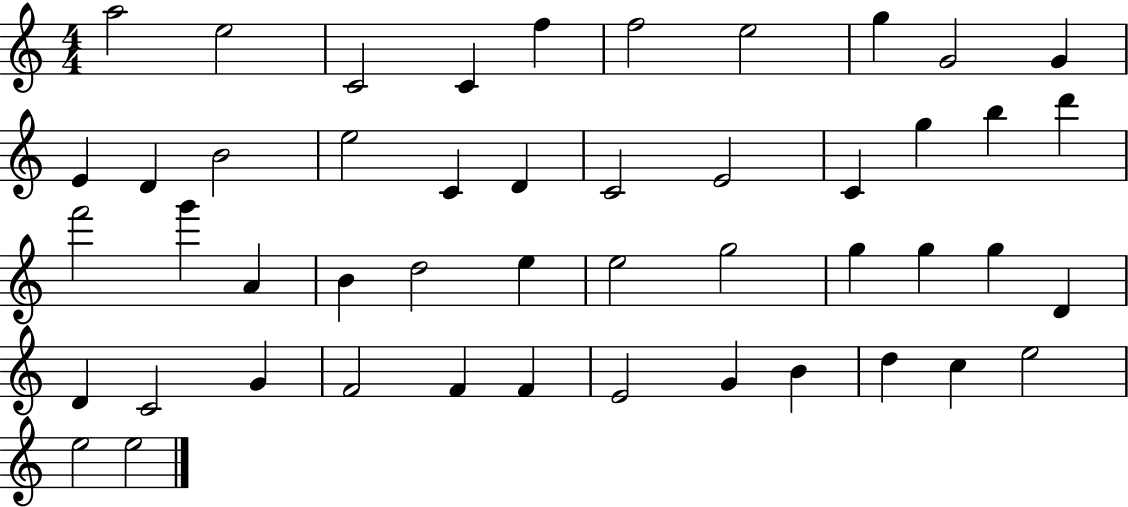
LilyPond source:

{
  \clef treble
  \numericTimeSignature
  \time 4/4
  \key c \major
  a''2 e''2 | c'2 c'4 f''4 | f''2 e''2 | g''4 g'2 g'4 | \break e'4 d'4 b'2 | e''2 c'4 d'4 | c'2 e'2 | c'4 g''4 b''4 d'''4 | \break f'''2 g'''4 a'4 | b'4 d''2 e''4 | e''2 g''2 | g''4 g''4 g''4 d'4 | \break d'4 c'2 g'4 | f'2 f'4 f'4 | e'2 g'4 b'4 | d''4 c''4 e''2 | \break e''2 e''2 | \bar "|."
}